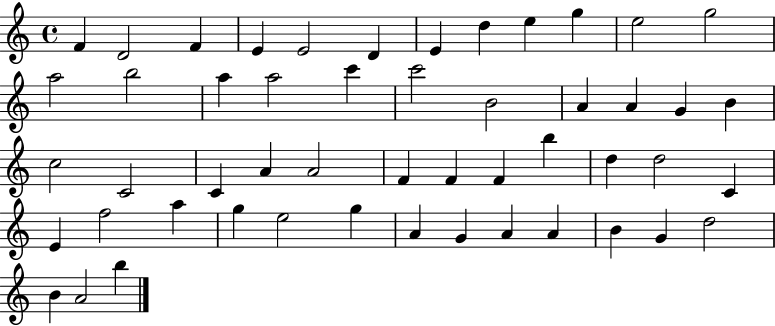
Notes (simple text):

F4/q D4/h F4/q E4/q E4/h D4/q E4/q D5/q E5/q G5/q E5/h G5/h A5/h B5/h A5/q A5/h C6/q C6/h B4/h A4/q A4/q G4/q B4/q C5/h C4/h C4/q A4/q A4/h F4/q F4/q F4/q B5/q D5/q D5/h C4/q E4/q F5/h A5/q G5/q E5/h G5/q A4/q G4/q A4/q A4/q B4/q G4/q D5/h B4/q A4/h B5/q